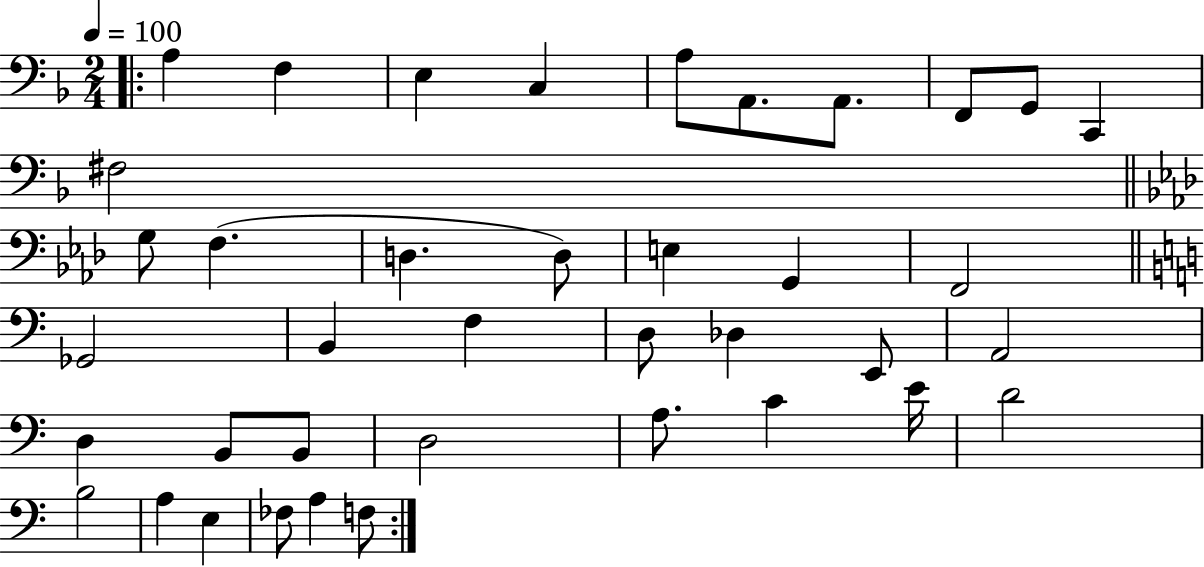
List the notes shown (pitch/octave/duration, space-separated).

A3/q F3/q E3/q C3/q A3/e A2/e. A2/e. F2/e G2/e C2/q F#3/h G3/e F3/q. D3/q. D3/e E3/q G2/q F2/h Gb2/h B2/q F3/q D3/e Db3/q E2/e A2/h D3/q B2/e B2/e D3/h A3/e. C4/q E4/s D4/h B3/h A3/q E3/q Fb3/e A3/q F3/e